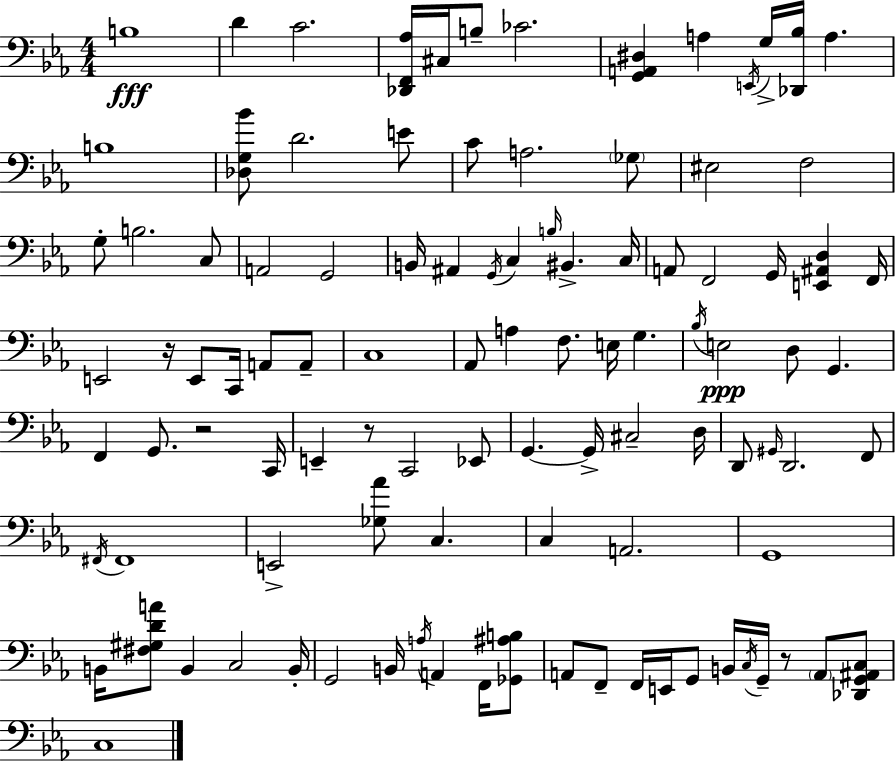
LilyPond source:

{
  \clef bass
  \numericTimeSignature
  \time 4/4
  \key c \minor
  b1\fff | d'4 c'2. | <des, f, aes>16 cis16 b8-- ces'2. | <g, a, dis>4 a4 \acciaccatura { e,16 } g16-> <des, bes>16 a4. | \break b1 | <des g bes'>8 d'2. e'8 | c'8 a2. \parenthesize ges8 | eis2 f2 | \break g8-. b2. c8 | a,2 g,2 | b,16 ais,4 \acciaccatura { g,16 } c4 \grace { b16 } bis,4.-> c16 | a,8 f,2 g,16 <e, ais, d>4 f,16 | \break e,2 r16 e,8 c,16 a,8 a,8-- | c1 | aes,8 a4 f8. e16 g4. | \acciaccatura { bes16 }\ppp e2 d8 g,4. | \break f,4 g,8. r2 c,16 | e,4-- r8 c,2 ees,8 | g,4.~ g,16-> cis2-- d16 | d,8 \grace { gis,16 } d,2. f,8 | \break \acciaccatura { fis,16 } fis,1 | e,2-> <ges aes'>8 c4. | c4 a,2. | g,1 | \break b,16 <fis gis d' a'>8 b,4 c2 b,16-. | g,2 b,16 \acciaccatura { a16 } a,4 f,16 <ges, ais b>8 | a,8 f,8-- f,16 e,16 g,8 b,16 \acciaccatura { c16 } g,16-- r8 \parenthesize a,8 <des, g, ais, c>8 | c1 | \break \bar "|."
}